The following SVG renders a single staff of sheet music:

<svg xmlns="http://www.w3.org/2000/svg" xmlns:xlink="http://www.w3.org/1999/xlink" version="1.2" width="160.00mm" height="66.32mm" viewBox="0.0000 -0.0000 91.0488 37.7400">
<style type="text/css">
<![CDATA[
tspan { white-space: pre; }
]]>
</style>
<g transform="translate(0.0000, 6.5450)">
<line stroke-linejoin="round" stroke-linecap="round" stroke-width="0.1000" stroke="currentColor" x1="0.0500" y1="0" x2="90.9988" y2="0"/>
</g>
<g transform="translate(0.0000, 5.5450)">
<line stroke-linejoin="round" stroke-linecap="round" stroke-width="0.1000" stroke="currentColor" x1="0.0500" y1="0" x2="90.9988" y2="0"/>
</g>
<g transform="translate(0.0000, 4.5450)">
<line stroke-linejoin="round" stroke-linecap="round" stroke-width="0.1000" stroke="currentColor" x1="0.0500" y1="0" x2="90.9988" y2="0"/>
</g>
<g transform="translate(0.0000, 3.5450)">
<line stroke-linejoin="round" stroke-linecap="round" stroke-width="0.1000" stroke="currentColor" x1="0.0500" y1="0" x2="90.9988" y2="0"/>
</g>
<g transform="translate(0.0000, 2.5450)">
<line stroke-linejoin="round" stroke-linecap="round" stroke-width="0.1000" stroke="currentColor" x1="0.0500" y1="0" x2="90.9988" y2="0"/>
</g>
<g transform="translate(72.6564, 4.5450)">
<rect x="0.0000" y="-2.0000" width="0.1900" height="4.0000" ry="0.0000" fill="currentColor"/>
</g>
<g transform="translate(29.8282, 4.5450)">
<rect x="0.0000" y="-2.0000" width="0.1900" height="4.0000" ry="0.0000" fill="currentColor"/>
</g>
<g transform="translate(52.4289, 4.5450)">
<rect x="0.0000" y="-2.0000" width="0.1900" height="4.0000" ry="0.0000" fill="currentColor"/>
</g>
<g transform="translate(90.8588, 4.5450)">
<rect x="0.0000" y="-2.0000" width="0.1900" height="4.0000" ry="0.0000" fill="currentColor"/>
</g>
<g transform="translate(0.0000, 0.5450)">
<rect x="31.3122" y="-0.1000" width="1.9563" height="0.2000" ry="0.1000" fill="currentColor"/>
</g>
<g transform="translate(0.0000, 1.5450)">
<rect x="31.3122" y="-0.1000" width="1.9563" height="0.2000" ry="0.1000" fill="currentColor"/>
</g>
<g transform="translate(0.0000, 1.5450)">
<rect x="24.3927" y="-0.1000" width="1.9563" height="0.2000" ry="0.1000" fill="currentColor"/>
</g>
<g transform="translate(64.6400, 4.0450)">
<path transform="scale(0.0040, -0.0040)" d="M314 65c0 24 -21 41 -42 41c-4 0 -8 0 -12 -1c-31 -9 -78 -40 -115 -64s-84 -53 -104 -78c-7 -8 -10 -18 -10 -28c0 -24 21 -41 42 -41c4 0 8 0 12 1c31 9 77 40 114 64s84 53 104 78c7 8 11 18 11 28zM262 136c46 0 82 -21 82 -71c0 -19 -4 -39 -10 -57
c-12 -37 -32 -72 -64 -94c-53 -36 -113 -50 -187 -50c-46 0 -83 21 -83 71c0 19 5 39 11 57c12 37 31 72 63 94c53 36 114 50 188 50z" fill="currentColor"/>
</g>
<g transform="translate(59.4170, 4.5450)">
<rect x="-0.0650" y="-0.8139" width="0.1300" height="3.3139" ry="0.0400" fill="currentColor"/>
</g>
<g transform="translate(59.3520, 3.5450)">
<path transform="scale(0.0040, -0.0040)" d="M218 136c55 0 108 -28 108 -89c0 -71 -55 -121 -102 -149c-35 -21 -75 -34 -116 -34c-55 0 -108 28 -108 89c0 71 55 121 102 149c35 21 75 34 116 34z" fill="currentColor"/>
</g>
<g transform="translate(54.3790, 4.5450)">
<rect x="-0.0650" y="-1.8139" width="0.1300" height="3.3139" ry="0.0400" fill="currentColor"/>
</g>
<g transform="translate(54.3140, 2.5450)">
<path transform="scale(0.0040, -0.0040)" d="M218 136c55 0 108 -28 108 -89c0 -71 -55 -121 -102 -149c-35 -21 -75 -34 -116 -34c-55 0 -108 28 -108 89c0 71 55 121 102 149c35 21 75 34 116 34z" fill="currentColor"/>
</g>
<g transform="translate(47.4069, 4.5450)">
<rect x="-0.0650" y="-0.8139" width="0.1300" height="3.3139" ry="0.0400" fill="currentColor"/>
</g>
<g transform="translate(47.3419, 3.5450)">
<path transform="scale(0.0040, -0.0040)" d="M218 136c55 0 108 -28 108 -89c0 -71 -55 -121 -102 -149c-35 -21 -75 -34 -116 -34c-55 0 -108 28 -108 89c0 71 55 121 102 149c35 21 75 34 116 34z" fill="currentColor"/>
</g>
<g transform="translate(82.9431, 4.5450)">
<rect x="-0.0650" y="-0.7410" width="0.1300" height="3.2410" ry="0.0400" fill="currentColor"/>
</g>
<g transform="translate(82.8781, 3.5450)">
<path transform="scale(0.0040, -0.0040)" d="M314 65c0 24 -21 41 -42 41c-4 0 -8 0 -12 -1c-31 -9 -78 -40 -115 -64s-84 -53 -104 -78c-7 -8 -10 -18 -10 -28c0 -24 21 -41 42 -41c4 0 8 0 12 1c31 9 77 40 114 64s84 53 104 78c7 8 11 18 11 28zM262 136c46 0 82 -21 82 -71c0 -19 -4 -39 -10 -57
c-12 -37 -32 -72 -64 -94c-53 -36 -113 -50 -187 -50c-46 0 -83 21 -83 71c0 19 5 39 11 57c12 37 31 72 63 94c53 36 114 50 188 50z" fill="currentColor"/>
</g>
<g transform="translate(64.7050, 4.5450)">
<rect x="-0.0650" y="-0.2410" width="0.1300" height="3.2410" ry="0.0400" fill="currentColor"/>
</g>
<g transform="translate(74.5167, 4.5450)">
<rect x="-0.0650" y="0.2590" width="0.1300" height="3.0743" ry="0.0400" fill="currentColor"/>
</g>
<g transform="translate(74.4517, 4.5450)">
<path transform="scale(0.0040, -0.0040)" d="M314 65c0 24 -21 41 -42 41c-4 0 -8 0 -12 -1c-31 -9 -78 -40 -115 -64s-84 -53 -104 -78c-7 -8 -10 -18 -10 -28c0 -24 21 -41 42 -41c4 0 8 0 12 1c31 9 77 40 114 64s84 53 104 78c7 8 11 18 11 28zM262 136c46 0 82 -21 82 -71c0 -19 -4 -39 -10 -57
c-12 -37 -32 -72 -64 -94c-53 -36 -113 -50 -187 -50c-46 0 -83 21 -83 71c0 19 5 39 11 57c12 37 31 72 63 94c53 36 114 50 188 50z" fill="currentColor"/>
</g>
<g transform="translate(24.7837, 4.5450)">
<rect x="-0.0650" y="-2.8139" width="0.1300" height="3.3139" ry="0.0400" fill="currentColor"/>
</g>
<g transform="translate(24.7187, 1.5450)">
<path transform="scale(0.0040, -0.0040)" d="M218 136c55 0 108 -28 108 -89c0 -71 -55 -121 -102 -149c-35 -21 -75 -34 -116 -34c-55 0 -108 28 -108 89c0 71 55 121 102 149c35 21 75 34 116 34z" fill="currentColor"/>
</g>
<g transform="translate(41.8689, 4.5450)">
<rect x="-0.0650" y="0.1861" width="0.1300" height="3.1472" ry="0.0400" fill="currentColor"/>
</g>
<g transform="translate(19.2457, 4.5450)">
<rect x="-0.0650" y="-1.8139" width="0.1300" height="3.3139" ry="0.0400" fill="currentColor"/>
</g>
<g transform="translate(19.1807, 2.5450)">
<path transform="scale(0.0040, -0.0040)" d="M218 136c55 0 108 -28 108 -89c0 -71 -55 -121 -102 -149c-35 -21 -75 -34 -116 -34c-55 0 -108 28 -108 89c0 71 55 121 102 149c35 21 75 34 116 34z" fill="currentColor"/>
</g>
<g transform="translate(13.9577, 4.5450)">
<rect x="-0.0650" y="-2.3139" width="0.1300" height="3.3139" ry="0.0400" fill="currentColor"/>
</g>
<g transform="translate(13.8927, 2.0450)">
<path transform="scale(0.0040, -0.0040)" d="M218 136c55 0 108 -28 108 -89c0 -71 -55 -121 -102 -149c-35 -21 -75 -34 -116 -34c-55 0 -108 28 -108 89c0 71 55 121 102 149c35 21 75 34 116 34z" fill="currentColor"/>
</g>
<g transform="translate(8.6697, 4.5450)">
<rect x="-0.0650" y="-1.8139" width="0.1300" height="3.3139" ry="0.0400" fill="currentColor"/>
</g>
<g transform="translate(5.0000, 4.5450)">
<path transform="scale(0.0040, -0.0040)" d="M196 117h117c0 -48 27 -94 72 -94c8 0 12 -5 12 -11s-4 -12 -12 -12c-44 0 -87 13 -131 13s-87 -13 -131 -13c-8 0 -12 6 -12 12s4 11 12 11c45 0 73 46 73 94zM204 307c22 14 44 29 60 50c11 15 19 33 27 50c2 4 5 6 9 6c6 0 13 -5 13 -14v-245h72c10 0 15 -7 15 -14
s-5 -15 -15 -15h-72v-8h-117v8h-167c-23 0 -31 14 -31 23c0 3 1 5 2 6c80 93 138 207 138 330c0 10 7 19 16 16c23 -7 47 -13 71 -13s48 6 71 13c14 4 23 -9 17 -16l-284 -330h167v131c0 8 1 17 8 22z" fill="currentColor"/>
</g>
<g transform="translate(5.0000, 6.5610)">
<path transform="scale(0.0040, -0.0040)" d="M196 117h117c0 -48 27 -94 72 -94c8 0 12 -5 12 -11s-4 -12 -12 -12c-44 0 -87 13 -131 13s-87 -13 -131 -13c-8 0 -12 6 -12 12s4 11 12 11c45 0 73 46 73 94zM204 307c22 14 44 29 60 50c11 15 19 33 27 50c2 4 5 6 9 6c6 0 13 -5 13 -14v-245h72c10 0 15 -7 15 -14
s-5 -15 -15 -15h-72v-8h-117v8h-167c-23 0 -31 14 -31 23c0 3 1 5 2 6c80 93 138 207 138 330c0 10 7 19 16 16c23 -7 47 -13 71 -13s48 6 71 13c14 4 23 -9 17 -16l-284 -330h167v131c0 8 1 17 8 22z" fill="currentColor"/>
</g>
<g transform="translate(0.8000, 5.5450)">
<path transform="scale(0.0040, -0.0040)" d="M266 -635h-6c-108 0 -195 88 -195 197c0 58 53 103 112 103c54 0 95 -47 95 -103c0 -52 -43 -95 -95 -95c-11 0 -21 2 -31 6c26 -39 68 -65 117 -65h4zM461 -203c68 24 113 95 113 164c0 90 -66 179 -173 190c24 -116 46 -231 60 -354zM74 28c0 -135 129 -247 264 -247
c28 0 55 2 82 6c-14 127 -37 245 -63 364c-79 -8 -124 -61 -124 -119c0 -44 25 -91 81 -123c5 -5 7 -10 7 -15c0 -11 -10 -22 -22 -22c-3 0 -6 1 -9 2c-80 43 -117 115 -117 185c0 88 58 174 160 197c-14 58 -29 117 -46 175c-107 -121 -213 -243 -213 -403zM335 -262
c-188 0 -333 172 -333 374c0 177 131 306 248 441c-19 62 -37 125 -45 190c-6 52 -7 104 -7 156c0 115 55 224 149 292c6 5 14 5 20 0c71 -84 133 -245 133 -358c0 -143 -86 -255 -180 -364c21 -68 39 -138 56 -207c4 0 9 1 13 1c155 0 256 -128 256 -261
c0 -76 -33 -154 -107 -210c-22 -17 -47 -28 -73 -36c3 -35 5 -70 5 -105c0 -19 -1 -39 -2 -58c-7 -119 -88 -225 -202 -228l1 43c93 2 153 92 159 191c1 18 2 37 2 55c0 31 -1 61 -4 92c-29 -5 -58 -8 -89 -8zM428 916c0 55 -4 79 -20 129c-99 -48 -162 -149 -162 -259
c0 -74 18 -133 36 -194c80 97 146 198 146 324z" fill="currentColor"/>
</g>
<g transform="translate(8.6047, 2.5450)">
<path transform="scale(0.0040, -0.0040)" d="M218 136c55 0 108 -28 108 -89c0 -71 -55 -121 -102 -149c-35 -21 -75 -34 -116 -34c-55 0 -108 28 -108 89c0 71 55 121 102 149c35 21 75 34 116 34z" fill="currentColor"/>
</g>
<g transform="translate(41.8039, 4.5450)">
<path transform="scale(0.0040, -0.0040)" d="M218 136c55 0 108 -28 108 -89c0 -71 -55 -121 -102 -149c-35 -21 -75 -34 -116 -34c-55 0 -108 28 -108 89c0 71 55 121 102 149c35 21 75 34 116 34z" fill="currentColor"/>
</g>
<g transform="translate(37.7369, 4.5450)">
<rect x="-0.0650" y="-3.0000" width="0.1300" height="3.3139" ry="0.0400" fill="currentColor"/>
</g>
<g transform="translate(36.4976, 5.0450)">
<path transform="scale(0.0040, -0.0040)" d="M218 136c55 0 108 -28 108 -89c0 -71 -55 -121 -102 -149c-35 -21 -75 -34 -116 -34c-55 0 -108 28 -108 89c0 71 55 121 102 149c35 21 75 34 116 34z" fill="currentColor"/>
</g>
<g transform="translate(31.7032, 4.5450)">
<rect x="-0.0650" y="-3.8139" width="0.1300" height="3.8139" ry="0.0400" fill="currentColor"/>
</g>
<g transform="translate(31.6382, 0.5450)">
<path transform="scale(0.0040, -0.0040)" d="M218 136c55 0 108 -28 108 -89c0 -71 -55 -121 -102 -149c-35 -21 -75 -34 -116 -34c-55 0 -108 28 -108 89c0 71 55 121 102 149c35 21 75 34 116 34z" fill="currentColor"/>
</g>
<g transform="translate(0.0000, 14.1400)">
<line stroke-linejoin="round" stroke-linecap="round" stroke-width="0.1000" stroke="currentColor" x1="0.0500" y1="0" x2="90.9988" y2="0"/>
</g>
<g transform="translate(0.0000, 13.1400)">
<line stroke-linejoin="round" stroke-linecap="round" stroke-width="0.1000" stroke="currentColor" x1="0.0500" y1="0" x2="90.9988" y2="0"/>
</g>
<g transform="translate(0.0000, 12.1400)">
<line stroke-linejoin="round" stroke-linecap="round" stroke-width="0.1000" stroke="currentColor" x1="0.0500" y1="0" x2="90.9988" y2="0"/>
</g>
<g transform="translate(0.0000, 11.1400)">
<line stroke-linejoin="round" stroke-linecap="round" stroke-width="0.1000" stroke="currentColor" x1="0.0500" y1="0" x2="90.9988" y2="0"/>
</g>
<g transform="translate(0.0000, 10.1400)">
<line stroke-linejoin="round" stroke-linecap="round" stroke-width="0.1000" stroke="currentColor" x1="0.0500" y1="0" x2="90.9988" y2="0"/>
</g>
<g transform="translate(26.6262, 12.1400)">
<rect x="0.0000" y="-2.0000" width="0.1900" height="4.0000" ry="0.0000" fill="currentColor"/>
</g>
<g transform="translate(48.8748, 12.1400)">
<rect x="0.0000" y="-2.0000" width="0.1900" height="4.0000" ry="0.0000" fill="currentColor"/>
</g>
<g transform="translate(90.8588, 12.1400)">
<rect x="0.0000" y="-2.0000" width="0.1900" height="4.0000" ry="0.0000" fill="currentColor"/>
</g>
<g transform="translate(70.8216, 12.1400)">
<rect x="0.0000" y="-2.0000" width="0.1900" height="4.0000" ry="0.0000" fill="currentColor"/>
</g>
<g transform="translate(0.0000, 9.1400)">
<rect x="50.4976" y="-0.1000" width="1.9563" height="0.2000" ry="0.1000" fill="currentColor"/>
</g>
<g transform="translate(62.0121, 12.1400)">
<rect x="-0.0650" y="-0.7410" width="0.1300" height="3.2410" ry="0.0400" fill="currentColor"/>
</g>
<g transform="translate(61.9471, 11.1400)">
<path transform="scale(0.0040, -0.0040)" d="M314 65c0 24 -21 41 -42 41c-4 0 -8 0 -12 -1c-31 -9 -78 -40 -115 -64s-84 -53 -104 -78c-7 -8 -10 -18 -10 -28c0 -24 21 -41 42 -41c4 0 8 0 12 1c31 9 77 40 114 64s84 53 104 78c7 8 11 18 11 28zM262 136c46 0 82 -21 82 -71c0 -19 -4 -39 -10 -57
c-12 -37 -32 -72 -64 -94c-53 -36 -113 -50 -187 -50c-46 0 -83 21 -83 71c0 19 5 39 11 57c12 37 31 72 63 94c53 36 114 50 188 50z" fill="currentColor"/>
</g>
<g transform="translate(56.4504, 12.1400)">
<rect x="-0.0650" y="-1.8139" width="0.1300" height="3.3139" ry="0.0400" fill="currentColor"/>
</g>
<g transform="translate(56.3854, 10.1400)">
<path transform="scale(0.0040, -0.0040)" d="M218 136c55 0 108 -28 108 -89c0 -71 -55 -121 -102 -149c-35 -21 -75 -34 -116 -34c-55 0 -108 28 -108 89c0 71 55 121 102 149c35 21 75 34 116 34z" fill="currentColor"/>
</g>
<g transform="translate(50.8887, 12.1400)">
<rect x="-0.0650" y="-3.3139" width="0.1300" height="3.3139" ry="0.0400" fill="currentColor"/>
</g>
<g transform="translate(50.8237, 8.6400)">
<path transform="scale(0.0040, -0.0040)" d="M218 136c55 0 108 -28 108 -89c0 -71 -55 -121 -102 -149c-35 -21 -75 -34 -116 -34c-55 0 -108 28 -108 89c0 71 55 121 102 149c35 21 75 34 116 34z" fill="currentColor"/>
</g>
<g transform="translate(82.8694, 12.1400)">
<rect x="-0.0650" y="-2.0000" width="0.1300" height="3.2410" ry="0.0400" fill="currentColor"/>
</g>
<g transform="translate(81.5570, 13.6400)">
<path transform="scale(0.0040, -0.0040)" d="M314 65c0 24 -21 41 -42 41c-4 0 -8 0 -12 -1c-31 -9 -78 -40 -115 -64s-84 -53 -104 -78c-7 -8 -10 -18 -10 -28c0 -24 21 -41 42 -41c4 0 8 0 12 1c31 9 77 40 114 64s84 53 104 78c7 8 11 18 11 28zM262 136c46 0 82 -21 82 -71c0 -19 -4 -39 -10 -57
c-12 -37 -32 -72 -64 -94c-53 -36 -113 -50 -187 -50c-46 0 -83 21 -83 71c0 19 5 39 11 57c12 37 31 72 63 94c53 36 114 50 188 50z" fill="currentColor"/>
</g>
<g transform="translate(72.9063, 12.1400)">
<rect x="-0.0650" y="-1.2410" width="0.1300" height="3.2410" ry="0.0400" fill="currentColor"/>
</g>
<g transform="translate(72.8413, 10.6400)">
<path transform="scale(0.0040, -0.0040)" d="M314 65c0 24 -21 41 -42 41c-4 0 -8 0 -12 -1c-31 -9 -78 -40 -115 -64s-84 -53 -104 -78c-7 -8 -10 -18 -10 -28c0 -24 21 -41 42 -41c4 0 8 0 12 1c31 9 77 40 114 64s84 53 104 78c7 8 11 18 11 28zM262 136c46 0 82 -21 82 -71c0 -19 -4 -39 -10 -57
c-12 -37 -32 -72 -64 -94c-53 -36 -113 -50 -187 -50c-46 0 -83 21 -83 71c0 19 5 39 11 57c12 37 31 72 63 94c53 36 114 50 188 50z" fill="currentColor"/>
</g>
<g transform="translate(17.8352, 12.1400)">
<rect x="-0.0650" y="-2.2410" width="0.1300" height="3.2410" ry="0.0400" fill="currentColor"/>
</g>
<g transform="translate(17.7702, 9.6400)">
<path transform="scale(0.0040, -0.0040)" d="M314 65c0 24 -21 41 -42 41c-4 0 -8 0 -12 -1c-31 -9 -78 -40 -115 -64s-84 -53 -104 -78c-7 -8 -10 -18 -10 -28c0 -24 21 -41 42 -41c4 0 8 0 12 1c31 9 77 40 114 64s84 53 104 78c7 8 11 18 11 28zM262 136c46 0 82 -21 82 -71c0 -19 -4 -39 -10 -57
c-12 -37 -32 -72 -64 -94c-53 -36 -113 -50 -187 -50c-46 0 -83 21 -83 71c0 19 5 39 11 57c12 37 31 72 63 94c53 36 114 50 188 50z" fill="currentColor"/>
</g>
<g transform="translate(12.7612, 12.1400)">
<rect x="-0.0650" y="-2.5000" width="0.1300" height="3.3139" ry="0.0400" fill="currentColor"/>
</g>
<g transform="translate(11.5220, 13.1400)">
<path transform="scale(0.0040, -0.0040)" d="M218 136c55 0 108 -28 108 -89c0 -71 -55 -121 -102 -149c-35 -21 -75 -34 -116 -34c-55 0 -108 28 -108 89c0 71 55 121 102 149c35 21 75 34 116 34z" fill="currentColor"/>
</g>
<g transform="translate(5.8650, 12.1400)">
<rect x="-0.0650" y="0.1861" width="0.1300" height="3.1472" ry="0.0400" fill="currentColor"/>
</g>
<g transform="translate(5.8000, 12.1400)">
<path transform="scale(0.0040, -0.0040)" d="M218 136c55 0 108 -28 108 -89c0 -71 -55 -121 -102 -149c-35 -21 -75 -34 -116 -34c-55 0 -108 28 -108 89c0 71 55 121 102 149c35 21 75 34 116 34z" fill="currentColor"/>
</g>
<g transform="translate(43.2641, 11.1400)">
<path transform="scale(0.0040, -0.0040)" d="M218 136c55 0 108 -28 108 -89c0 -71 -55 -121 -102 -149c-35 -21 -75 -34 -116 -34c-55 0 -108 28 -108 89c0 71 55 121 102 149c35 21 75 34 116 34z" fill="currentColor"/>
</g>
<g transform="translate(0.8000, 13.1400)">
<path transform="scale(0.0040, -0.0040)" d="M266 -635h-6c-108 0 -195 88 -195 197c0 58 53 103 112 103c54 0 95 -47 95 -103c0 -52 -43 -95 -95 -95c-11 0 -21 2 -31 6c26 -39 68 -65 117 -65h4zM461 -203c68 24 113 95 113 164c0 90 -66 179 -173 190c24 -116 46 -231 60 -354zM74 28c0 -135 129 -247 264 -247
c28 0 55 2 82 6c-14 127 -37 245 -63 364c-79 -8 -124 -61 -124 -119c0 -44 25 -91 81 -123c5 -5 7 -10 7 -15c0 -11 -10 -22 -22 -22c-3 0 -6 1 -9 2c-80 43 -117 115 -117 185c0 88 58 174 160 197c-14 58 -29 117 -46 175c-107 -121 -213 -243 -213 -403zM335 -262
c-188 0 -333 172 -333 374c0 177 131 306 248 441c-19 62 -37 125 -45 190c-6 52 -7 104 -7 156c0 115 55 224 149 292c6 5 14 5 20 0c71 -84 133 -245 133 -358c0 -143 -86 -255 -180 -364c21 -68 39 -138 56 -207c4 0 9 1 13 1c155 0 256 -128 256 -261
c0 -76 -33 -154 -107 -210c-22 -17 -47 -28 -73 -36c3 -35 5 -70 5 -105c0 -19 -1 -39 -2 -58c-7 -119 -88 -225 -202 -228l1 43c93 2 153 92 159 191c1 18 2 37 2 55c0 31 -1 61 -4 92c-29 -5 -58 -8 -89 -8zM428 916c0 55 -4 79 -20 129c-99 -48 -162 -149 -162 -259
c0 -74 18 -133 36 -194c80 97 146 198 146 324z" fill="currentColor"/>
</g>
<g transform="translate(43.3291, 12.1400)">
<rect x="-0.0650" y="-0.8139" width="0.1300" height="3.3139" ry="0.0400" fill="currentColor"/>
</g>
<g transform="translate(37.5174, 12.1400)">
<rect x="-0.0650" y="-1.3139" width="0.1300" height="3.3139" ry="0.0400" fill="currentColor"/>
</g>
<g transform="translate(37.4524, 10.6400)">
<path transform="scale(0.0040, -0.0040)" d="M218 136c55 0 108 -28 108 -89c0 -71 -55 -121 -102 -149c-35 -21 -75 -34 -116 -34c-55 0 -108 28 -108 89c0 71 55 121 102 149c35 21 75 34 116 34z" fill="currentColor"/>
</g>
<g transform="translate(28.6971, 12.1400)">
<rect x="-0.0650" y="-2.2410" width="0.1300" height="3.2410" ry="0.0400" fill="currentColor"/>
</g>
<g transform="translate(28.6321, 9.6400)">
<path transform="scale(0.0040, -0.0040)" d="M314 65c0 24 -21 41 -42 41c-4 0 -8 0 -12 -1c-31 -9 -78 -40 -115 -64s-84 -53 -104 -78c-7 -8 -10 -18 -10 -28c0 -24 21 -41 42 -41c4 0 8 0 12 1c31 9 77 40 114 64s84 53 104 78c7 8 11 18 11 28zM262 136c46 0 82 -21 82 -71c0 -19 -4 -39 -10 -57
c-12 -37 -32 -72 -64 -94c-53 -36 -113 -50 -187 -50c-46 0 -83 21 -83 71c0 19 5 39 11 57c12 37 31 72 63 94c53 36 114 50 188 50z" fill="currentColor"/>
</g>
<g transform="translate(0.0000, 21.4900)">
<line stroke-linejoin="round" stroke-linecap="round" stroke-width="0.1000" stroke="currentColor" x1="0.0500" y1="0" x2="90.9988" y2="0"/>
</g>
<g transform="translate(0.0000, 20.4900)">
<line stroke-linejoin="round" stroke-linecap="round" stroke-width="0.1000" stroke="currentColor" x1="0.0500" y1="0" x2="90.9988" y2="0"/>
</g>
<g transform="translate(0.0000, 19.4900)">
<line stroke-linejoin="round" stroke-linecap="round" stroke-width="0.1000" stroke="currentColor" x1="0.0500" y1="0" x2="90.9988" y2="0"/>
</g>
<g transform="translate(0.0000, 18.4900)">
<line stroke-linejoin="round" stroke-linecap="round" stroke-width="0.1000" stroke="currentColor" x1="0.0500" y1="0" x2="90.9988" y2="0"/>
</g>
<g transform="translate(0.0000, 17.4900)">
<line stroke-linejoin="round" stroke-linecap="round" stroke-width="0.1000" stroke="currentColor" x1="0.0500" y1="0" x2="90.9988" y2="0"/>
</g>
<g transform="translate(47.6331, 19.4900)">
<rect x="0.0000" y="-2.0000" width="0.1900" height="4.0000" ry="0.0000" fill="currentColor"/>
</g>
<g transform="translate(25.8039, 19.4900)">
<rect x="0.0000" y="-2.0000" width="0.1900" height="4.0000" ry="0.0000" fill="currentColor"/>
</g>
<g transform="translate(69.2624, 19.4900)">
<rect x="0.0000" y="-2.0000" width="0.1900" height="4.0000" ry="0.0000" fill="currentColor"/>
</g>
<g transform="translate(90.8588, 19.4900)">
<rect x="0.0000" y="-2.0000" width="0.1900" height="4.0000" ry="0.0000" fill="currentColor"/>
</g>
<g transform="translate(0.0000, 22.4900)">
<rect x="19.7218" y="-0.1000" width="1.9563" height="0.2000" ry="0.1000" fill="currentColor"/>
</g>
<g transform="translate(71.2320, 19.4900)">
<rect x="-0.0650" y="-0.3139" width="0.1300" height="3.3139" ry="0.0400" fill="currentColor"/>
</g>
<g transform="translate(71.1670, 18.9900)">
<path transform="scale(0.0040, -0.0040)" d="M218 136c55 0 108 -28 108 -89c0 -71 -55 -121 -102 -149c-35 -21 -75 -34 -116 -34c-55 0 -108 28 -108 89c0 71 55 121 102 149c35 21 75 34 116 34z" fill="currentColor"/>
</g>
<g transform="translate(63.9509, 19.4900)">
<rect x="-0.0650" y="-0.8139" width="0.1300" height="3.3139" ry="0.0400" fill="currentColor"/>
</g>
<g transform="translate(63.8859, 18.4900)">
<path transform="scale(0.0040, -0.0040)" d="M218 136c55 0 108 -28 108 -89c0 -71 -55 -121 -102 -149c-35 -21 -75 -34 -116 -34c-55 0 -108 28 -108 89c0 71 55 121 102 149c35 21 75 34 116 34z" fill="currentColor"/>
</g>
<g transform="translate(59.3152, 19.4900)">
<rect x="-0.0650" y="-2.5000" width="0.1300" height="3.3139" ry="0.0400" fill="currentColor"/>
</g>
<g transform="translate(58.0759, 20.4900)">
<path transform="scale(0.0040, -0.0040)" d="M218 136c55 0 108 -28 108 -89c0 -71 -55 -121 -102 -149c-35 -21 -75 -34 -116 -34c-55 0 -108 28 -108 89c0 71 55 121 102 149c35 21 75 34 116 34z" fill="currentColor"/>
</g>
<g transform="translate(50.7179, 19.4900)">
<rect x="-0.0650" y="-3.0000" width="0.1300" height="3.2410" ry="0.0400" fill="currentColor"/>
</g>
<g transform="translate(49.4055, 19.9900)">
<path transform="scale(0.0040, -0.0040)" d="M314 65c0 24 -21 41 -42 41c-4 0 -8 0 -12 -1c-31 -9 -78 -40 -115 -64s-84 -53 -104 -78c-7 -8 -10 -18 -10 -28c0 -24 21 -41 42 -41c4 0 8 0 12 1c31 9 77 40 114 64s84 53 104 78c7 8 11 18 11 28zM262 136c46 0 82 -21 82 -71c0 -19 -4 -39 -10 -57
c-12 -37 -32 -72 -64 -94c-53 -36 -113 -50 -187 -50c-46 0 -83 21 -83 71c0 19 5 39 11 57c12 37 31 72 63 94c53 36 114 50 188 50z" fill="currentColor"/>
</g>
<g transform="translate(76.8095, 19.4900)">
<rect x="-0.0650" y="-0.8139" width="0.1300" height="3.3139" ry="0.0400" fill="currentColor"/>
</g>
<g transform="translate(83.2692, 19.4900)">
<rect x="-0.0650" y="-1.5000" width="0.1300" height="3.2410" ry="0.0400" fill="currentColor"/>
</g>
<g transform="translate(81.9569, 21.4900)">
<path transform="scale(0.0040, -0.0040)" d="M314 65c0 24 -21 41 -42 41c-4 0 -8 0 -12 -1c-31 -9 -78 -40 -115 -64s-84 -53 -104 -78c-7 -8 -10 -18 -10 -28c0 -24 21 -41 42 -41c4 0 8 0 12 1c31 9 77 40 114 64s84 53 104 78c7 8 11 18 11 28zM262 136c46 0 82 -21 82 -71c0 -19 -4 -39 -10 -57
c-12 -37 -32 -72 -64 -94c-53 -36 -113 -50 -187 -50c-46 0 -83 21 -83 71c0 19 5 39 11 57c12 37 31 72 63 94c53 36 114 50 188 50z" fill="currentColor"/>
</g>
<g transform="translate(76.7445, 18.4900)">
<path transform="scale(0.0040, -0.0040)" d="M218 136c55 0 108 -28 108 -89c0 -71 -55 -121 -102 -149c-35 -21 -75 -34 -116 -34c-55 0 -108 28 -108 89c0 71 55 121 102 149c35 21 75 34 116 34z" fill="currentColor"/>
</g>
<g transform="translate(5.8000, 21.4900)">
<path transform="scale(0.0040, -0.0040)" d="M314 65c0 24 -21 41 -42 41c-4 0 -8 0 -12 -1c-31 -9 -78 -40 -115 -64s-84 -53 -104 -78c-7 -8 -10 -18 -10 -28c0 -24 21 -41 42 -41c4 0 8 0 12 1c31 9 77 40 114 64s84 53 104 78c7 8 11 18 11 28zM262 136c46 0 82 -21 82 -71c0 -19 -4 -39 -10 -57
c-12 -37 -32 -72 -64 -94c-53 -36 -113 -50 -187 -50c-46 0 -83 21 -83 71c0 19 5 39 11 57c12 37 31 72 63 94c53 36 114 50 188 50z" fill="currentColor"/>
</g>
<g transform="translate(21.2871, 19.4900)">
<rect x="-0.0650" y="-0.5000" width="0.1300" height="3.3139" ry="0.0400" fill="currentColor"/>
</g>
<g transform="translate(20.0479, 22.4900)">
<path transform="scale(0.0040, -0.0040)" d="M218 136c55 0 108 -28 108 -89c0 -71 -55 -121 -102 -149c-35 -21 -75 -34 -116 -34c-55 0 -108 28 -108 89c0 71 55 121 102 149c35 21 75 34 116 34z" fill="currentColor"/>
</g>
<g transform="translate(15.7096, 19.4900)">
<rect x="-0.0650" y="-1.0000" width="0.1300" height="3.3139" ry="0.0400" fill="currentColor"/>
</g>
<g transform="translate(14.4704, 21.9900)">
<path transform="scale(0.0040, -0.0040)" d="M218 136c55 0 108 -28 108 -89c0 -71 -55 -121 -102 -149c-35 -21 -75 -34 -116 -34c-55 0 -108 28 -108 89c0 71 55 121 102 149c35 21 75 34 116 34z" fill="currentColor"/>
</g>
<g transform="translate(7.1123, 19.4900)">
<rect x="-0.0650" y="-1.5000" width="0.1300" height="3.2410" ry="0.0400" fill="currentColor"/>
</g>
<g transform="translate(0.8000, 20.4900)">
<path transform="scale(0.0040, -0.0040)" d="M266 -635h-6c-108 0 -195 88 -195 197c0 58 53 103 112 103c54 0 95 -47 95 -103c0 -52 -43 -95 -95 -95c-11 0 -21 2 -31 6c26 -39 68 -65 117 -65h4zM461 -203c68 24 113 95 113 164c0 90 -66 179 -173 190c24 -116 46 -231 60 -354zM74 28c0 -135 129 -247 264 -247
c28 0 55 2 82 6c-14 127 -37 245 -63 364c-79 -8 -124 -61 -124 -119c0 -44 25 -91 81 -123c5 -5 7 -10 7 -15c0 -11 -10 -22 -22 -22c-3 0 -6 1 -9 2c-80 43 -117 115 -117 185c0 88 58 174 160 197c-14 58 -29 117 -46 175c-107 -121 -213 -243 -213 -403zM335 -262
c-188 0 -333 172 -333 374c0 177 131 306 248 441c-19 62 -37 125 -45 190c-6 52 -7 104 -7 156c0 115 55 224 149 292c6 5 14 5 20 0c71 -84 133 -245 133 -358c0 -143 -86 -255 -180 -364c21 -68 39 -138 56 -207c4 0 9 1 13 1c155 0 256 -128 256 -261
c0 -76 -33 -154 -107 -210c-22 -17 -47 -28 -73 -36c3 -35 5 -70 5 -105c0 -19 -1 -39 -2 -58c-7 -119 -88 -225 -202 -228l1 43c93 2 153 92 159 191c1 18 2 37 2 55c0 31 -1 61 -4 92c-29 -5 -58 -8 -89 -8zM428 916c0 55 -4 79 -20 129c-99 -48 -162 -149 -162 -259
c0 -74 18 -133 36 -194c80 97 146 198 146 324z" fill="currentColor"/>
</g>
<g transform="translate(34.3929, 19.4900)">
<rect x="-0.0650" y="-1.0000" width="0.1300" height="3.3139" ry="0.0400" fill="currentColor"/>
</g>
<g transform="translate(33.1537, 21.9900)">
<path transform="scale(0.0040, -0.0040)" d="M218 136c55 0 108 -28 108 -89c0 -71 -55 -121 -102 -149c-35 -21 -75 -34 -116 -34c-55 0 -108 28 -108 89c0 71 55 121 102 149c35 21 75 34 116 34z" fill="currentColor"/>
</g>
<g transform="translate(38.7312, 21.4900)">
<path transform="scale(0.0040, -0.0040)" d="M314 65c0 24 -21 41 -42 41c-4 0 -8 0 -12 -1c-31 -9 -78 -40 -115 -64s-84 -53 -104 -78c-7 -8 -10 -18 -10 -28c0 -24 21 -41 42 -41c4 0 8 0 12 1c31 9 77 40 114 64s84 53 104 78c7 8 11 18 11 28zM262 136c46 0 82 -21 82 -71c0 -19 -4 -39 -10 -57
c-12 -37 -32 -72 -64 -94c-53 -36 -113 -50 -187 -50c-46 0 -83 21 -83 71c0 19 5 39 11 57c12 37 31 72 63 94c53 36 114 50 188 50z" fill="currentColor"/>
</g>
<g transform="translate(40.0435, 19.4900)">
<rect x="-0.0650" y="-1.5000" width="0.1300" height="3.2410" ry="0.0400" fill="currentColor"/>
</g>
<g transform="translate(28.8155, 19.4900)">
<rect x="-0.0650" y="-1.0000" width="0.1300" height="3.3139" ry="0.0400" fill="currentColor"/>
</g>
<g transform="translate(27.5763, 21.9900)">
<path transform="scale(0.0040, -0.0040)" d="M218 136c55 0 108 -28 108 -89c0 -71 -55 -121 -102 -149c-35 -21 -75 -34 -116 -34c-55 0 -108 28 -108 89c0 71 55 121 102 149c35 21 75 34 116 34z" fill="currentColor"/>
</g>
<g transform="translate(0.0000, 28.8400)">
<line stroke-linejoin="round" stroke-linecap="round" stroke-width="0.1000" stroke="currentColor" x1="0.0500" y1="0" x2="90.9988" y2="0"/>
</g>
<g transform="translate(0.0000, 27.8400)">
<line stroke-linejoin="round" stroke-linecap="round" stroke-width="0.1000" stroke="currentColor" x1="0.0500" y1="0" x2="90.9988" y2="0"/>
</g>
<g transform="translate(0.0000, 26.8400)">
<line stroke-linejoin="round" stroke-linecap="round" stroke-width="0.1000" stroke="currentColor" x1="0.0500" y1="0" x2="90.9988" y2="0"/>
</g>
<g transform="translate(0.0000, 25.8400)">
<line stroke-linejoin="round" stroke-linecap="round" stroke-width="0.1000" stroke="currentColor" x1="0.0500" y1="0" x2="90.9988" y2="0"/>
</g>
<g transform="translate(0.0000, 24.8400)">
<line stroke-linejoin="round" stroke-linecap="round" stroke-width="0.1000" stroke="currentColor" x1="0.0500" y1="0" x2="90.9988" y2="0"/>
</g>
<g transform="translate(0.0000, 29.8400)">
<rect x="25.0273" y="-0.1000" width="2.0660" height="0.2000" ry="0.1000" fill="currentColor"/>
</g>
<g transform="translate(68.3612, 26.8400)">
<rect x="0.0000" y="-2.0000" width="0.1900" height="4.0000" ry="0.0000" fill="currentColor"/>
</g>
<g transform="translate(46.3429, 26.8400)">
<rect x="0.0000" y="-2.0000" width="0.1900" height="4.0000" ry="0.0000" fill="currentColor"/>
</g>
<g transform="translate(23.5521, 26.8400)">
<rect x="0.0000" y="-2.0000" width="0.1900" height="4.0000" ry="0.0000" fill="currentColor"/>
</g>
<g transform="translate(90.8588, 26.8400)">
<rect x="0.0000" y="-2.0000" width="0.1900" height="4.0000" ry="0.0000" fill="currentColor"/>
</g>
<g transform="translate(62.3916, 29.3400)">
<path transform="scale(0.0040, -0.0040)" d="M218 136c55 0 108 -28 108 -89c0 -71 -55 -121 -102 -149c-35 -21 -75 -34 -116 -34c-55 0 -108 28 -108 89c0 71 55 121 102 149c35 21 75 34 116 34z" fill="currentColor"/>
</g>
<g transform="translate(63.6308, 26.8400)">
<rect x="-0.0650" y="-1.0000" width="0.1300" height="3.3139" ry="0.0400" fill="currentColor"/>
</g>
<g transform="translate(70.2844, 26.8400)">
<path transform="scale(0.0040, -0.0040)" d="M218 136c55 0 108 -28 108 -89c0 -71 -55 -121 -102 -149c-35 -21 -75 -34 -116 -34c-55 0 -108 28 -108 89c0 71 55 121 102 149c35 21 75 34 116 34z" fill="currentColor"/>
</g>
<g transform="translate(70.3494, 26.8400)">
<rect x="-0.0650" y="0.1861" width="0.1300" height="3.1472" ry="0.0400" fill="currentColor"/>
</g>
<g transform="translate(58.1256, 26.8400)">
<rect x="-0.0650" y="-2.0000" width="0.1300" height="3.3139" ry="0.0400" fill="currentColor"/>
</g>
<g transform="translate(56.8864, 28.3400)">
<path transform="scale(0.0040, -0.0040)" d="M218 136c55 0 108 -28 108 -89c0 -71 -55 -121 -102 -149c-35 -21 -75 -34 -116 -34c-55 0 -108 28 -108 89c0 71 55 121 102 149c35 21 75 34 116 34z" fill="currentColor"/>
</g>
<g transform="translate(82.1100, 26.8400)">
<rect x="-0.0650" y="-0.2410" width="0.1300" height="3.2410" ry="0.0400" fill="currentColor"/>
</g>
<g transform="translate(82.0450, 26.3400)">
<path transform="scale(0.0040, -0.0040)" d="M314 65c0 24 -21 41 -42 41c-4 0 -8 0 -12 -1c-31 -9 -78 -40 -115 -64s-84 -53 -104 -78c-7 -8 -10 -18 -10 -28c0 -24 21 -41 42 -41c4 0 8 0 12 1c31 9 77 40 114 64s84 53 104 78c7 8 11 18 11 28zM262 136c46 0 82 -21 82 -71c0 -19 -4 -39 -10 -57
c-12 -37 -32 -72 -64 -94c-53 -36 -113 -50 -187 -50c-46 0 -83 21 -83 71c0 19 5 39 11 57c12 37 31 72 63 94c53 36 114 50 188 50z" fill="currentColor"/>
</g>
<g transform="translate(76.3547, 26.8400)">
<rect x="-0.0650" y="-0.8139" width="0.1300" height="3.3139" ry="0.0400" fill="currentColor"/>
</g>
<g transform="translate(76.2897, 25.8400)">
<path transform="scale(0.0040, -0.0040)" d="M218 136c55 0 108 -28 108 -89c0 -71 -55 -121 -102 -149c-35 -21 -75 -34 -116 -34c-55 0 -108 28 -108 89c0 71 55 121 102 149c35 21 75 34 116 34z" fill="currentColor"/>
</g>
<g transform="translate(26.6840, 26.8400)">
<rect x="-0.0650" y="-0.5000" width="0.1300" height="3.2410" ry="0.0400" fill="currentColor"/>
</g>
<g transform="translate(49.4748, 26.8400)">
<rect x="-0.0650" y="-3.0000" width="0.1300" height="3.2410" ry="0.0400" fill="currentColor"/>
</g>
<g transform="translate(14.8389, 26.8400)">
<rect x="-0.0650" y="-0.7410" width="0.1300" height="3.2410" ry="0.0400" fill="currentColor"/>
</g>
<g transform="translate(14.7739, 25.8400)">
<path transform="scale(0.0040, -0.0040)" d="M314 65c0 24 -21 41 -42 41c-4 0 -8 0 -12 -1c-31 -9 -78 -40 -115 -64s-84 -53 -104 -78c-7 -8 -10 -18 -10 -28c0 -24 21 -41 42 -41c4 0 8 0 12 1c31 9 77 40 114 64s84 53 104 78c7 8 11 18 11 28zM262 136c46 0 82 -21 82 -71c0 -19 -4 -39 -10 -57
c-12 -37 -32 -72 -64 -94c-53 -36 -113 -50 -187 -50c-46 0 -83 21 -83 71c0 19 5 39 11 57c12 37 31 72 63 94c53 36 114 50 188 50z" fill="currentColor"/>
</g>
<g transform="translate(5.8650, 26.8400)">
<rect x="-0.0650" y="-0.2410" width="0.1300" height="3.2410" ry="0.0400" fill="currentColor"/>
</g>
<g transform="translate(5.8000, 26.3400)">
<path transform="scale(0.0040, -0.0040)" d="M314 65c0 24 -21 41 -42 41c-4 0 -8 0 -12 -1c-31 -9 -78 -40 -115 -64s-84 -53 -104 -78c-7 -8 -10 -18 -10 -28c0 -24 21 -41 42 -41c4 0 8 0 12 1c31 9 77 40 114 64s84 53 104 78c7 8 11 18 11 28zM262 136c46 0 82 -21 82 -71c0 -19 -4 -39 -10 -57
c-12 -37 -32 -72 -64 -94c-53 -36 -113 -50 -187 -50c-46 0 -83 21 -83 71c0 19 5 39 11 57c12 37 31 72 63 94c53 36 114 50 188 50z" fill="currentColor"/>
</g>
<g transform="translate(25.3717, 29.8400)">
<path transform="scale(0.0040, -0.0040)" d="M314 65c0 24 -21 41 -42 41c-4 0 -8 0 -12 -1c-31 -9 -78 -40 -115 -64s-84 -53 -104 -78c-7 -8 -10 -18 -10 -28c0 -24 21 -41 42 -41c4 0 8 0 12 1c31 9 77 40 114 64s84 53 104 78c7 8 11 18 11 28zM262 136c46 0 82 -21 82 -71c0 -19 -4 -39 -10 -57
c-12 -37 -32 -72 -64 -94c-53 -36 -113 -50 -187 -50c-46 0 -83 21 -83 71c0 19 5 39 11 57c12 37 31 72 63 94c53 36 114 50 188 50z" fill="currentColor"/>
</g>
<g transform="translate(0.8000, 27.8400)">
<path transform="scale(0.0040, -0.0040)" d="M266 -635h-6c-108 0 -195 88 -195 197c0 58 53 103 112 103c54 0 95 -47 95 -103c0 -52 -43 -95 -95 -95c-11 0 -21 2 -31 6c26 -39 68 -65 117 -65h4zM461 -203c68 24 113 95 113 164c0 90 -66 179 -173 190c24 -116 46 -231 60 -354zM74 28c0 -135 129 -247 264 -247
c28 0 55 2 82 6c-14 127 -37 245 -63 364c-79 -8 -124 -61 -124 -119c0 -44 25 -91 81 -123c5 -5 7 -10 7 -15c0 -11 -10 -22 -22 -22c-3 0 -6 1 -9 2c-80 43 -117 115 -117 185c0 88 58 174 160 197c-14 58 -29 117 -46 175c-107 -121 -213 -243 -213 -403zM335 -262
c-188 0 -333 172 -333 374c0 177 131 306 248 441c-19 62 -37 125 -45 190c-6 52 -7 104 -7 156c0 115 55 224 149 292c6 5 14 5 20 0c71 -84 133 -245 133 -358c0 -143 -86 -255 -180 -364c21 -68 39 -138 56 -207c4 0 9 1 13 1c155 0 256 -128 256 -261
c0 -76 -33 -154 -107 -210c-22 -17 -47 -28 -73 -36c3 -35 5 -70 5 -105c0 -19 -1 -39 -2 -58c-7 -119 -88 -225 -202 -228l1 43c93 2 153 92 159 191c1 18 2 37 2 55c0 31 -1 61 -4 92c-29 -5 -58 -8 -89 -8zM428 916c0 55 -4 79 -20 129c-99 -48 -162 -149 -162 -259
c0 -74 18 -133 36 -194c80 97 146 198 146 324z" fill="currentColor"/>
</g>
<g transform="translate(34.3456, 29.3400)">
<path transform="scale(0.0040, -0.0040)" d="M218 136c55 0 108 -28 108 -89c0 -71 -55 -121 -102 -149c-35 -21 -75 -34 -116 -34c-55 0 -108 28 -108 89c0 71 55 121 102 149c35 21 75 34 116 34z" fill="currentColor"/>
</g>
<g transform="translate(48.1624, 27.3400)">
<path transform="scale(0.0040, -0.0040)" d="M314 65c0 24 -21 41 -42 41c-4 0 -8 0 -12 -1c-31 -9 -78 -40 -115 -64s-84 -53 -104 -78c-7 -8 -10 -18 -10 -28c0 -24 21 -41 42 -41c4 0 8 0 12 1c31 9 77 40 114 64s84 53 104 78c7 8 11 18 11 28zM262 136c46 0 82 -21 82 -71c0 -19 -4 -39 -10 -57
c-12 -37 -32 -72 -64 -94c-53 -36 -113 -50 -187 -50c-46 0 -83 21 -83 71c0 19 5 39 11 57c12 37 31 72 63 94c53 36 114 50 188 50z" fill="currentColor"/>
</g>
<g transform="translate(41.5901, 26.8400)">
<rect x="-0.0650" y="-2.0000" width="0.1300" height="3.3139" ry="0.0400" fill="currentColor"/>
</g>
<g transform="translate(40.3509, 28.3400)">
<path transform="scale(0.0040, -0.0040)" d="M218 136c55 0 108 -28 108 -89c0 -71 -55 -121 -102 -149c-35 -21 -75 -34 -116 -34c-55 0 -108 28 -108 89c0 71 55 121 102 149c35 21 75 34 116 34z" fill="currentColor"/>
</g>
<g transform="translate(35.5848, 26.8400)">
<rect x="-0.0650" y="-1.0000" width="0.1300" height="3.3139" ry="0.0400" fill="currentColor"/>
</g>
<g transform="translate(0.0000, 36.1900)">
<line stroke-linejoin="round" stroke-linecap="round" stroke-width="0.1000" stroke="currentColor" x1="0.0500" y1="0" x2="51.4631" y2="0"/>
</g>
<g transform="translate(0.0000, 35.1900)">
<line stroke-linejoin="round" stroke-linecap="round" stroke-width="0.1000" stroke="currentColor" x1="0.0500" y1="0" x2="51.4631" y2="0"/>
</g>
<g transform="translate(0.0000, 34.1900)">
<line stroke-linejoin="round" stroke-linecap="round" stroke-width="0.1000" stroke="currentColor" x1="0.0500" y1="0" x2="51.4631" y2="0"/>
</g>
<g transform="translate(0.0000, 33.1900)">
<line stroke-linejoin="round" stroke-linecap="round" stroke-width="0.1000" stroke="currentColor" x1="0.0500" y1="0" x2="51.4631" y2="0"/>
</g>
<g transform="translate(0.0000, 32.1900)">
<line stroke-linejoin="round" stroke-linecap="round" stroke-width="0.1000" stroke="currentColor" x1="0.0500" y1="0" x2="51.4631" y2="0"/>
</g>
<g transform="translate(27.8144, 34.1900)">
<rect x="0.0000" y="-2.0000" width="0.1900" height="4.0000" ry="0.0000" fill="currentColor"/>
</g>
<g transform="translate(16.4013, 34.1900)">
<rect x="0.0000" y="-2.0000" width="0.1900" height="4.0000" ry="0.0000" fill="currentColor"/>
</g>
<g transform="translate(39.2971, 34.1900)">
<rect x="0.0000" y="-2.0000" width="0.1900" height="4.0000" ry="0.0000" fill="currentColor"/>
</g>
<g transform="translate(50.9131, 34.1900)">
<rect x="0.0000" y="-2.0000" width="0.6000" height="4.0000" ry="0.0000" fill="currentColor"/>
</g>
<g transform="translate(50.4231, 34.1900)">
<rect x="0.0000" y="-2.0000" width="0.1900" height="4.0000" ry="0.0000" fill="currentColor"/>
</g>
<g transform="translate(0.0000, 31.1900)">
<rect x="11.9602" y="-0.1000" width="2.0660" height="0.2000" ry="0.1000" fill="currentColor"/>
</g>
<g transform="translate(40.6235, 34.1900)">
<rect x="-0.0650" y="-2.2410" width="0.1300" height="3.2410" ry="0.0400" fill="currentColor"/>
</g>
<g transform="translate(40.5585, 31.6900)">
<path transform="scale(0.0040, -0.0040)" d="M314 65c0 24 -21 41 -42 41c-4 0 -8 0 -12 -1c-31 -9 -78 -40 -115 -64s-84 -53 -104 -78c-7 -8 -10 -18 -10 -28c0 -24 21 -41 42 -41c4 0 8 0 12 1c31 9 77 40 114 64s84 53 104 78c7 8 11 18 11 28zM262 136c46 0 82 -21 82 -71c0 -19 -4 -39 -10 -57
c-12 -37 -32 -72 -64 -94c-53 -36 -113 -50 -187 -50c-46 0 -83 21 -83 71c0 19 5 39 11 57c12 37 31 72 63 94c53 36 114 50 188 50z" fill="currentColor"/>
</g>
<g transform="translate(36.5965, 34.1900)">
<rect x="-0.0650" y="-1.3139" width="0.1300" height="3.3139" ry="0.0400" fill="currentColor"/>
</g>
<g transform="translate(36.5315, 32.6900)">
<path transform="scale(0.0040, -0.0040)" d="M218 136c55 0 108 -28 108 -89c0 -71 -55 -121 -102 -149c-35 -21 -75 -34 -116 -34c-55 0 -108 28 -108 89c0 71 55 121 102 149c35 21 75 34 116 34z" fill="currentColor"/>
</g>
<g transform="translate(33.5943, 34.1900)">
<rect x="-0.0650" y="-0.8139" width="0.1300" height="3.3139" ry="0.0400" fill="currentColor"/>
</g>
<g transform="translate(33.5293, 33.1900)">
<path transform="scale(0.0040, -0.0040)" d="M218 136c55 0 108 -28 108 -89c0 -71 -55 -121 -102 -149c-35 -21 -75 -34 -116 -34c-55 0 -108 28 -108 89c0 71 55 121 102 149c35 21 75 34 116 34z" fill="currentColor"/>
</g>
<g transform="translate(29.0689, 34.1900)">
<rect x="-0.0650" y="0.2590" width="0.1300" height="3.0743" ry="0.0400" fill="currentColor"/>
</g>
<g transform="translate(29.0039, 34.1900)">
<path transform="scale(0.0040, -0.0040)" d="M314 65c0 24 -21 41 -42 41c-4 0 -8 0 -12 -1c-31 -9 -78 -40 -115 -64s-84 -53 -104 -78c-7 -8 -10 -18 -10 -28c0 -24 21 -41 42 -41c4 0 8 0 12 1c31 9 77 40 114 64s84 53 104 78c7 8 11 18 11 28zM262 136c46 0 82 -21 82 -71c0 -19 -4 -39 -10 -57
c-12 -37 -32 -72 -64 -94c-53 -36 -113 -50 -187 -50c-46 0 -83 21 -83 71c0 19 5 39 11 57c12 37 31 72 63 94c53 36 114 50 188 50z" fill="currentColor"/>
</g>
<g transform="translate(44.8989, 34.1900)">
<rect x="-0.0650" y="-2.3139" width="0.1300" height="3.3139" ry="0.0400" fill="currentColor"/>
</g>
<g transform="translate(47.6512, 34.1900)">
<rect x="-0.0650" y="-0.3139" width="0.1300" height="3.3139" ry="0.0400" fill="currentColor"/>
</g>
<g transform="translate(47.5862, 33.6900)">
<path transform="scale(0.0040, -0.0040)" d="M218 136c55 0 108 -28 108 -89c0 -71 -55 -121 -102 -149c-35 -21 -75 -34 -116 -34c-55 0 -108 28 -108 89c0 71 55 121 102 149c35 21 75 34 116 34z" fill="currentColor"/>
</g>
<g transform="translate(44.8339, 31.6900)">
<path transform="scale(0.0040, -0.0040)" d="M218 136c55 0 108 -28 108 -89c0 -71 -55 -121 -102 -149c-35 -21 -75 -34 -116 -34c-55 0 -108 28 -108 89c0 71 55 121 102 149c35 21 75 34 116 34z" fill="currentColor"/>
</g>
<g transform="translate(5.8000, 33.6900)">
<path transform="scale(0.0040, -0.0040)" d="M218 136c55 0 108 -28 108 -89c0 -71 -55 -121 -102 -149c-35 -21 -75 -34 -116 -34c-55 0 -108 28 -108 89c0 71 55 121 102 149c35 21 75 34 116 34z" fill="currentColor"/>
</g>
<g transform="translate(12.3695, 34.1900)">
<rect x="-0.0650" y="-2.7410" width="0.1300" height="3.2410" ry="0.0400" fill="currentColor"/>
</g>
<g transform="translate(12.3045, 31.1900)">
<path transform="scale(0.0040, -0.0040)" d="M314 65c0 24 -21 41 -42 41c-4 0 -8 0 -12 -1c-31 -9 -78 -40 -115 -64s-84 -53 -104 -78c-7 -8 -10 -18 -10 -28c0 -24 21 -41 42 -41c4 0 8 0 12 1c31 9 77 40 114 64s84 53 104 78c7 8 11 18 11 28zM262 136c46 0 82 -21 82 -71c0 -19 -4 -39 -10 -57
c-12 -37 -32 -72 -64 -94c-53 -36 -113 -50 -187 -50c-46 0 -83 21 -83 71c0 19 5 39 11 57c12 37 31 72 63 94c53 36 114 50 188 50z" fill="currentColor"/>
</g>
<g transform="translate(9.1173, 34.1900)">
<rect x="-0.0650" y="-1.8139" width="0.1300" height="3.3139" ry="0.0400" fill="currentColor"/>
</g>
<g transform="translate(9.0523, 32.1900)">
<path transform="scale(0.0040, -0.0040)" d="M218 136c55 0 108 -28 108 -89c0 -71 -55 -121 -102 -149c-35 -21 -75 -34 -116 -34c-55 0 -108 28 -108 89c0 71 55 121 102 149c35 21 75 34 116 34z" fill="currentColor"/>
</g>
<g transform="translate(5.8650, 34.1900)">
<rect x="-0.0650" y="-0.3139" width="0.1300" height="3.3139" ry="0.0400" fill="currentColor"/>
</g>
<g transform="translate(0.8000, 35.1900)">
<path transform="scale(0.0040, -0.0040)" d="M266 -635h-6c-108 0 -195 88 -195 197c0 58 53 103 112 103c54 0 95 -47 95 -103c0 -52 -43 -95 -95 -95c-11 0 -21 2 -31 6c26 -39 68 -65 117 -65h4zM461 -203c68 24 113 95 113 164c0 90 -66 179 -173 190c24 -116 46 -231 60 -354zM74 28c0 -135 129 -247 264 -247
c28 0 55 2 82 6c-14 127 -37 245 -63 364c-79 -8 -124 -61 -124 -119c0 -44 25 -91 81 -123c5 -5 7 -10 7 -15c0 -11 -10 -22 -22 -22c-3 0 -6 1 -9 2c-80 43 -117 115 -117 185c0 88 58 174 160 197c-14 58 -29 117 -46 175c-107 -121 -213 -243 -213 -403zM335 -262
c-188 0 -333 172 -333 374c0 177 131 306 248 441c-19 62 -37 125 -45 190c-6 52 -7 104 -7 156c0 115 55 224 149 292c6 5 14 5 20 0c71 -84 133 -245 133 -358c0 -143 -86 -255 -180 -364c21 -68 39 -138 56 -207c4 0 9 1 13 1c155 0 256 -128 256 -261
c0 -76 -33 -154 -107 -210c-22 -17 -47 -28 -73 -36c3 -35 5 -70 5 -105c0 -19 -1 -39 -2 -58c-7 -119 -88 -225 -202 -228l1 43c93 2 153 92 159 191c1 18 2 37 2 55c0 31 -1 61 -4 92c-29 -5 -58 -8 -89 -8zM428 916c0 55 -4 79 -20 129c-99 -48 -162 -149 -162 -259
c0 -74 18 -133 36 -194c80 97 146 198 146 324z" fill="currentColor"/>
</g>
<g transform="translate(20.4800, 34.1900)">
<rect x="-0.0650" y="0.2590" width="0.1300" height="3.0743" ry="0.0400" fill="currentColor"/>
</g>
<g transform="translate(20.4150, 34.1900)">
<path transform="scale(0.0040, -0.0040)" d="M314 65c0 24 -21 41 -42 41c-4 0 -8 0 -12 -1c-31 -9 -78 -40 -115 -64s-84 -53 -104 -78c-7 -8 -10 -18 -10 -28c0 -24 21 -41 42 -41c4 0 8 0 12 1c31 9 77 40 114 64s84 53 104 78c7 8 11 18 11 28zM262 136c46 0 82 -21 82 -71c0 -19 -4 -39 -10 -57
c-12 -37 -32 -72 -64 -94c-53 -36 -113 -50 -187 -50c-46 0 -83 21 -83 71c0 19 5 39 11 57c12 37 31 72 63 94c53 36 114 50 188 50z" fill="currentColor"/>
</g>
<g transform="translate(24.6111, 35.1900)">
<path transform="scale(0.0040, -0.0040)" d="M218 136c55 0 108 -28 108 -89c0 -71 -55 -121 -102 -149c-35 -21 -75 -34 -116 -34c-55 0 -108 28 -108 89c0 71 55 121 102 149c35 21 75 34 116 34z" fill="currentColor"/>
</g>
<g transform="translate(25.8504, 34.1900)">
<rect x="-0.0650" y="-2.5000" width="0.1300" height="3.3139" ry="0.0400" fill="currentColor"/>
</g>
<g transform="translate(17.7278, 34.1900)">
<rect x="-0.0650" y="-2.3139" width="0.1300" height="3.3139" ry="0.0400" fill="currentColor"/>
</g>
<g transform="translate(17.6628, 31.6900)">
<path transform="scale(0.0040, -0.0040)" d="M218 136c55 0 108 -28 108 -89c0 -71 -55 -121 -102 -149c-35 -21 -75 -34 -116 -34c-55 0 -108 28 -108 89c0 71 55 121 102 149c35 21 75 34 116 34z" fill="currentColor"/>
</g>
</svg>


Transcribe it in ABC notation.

X:1
T:
M:4/4
L:1/8
K:C
f2 g2 f2 a2 | c'2 A2 B2 d2 | f2 d2 c4 | B4 d4 |
B2 G2 g4 | g4 e2 d2 | b2 f2 d4 | e4 F4 |
E4 D2 C2 | D2 D2 E4 | A4 G2 d2 | c2 d2 E4 |
c4 d4 | C4 D2 F2 | A4 F2 D2 | B2 d2 c4 |
c2 f2 a4 | g2 B4 G2 | B4 d2 e2 | g4 g2 c2 |]